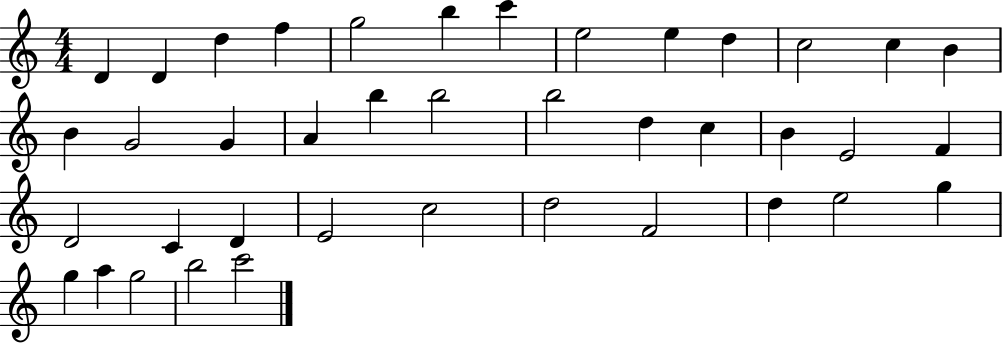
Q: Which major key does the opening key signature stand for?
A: C major